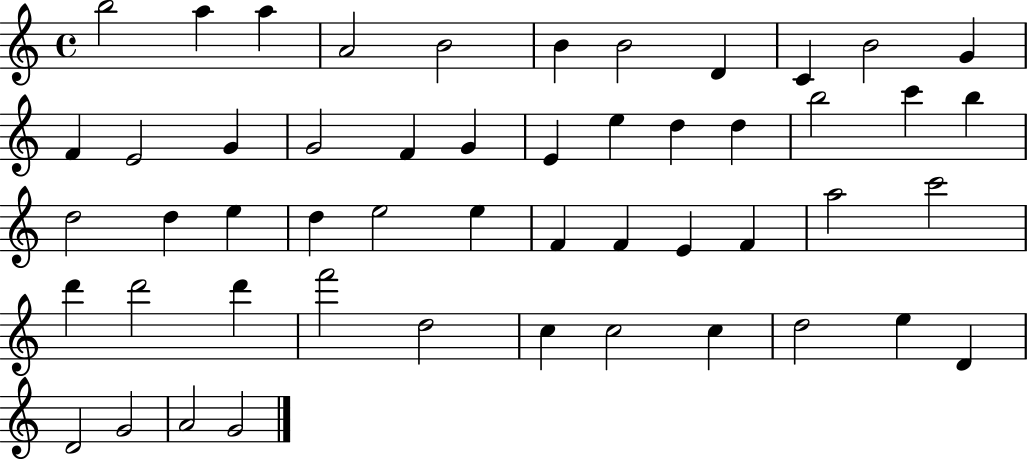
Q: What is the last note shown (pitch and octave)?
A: G4